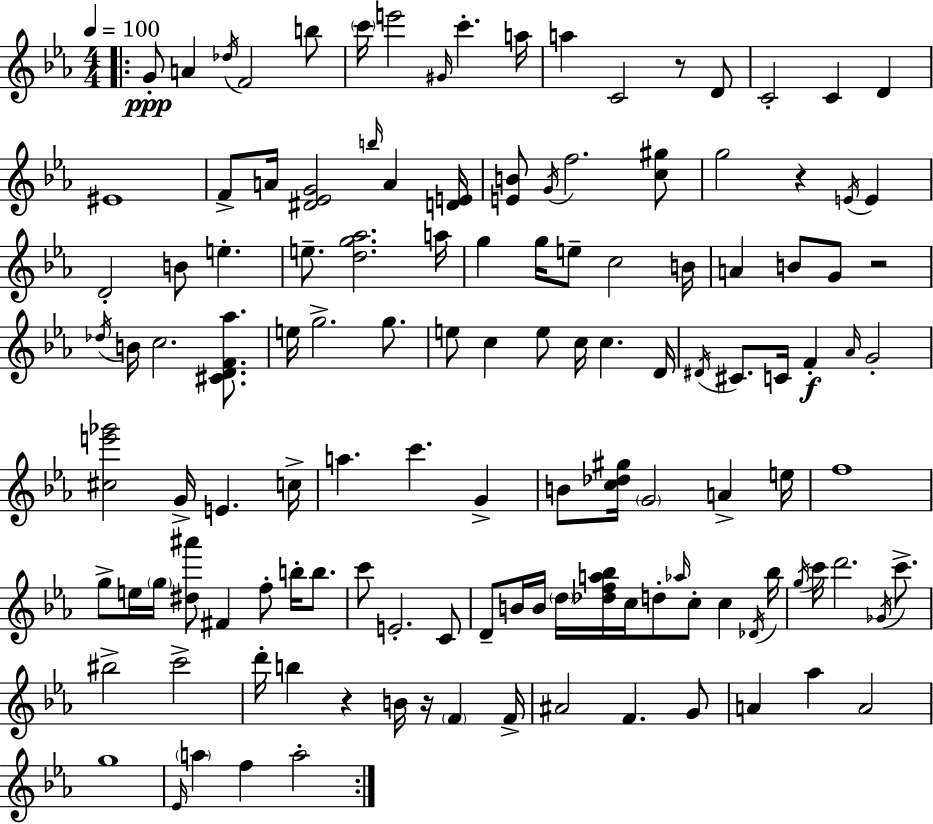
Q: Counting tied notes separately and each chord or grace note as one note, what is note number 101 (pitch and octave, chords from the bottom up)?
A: C6